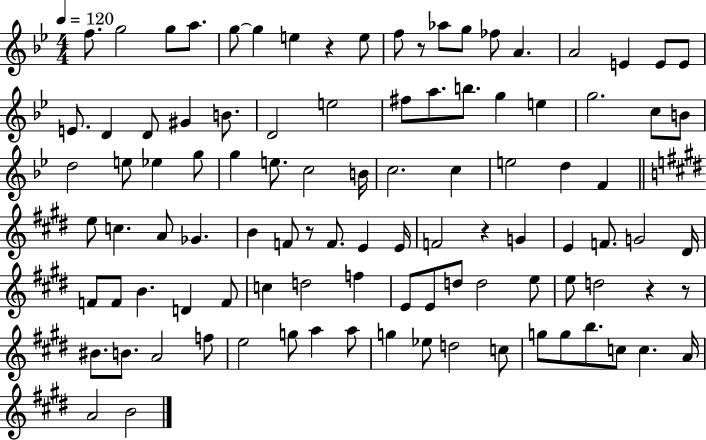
{
  \clef treble
  \numericTimeSignature
  \time 4/4
  \key bes \major
  \tempo 4 = 120
  f''8. g''2 g''8 a''8. | g''8~ g''4 e''4 r4 e''8 | f''8 r8 aes''8 g''8 fes''8 a'4. | a'2 e'4 e'8 e'8 | \break e'8. d'4 d'8 gis'4 b'8. | d'2 e''2 | fis''8 a''8. b''8. g''4 e''4 | g''2. c''8 b'8 | \break d''2 e''8 ees''4 g''8 | g''4 e''8. c''2 b'16 | c''2. c''4 | e''2 d''4 f'4 | \break \bar "||" \break \key e \major e''8 c''4. a'8 ges'4. | b'4 f'8 r8 f'8. e'4 e'16 | f'2 r4 g'4 | e'4 f'8. g'2 dis'16 | \break f'8 f'8 b'4. d'4 f'8 | c''4 d''2 f''4 | e'8 e'8 d''8 d''2 e''8 | e''8 d''2 r4 r8 | \break bis'8. b'8. a'2 f''8 | e''2 g''8 a''4 a''8 | g''4 ees''8 d''2 c''8 | g''8 g''8 b''8. c''8 c''4. a'16 | \break a'2 b'2 | \bar "|."
}